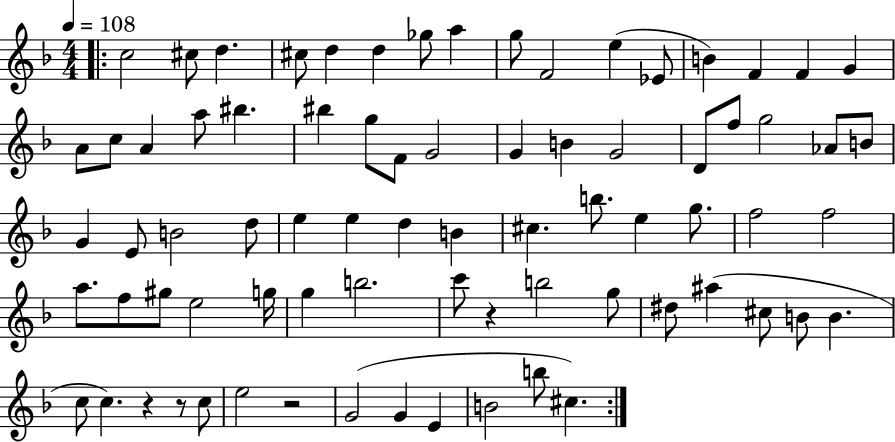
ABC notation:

X:1
T:
M:4/4
L:1/8
Q:1/4=108
K:F
|: c4 ^c d3 | ^c d2 d2 _g a2 | g F4 (e2 _E | =B2) F2 F2 G2 |
A c A2 a ^b3 | ^b2 g F G4 | G2 =B2 G4 | D f g4 _A =B |
G2 E =B4 d | e2 e2 d2 =B2 | ^c3 =b3/2 e2 g3/2 | f4 f4 |
a3/2 f ^g e4 =g/2 | g2 =b6 | c' z2 =b4 g | ^d (^a2 ^c =B =B3 |
c c3) z2 z c | e4 z4 | (G4 G2 E2 | =B4 =b ^c3) :|